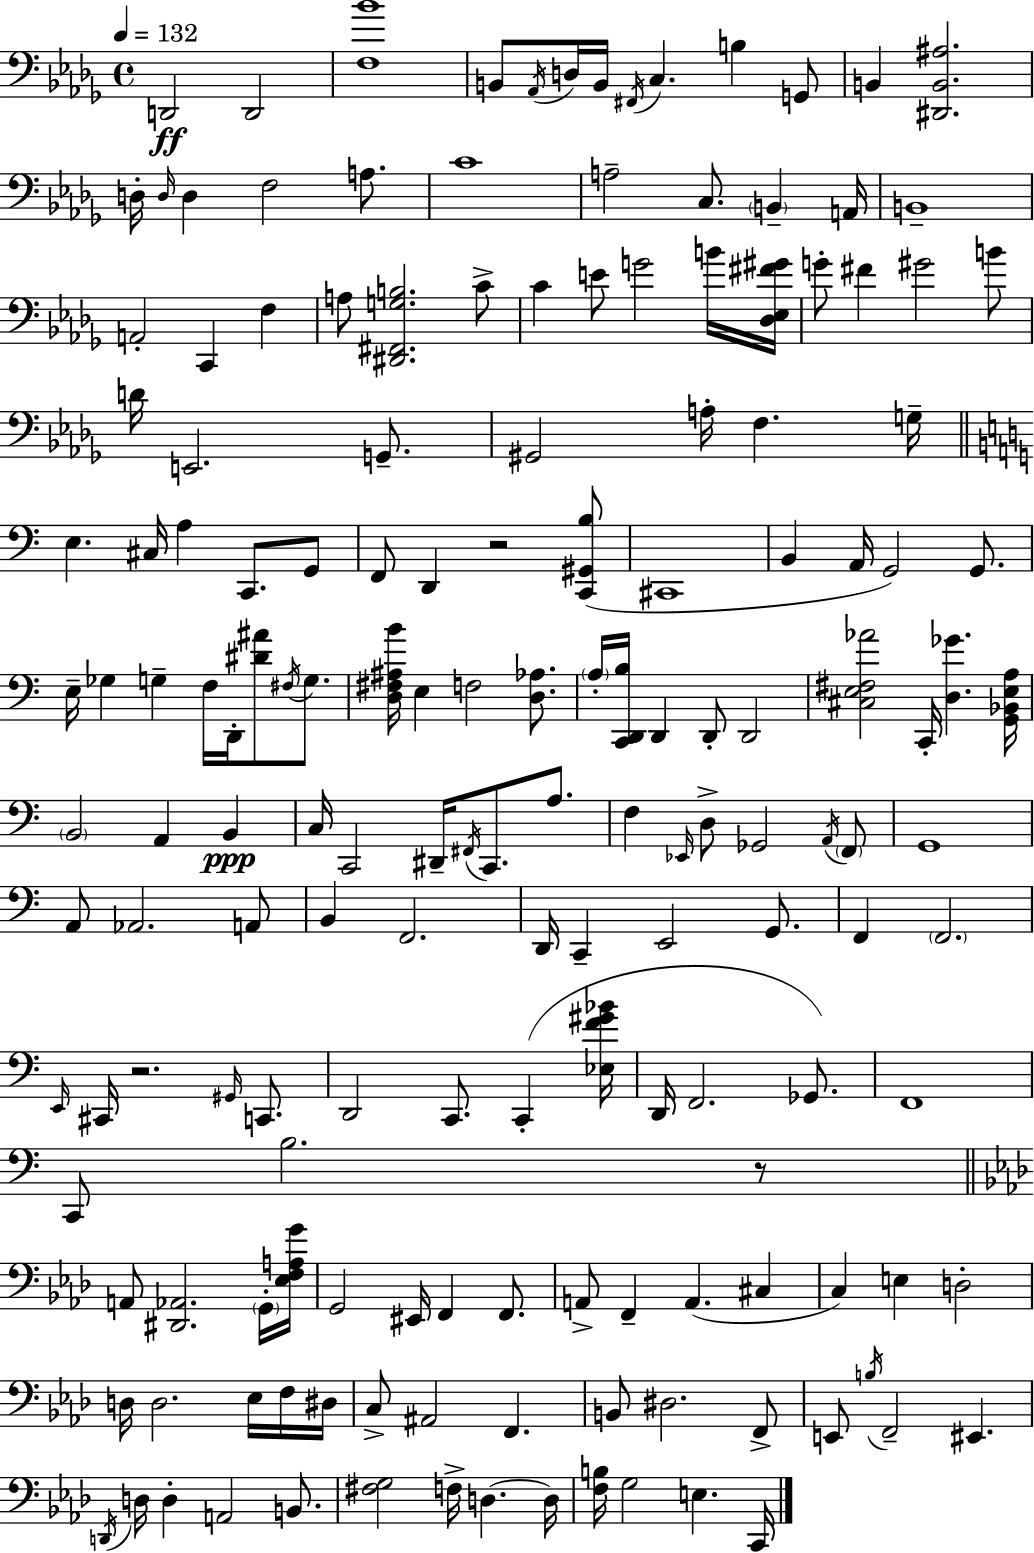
X:1
T:
M:C
L:1/8
Q:1/4=132
K:Bbm clef=bass
!ff!=D,,4 =D,,4 | [F,B]8 | =B,, {/A,,/2} =D,/2 =B,,/2 {/^F,,/2} C,3 =B,2 =G,, | =B,,2 [^D,,=B,,^A,]6 |
.=D,/2 {=D,/2} =D,2 F,4 =A,3/2 | C8 | !tenuto!=A,4 C,3/2 !tenuto!=B,,2 =A,,/2 | !tenuto!=B,,8 |
.=A,,4 C,,2 F,2 | =A, [^D,,^F,,=G,=B,]6 !accent!C | C2 =E =G4 =B/2 [D,_E,^F^G]/2 | .=G ^F2 ^G4 =B |
=D/2 =E,,6 !tenuto!=G,,3/2 | ^G,,4 .=A,/2 F,3 !tenuto!=G,/2 ||
K:C clef=bass
E,3 ^C,/2 A,2 =C,,3/2 G,, | F,, D,,2 z4 ([C,,^G,,B,] | ^C,,8 | B,,2 A,,/2 G,,4) G,,3/2 |
!tenuto!E,/2 _G,2 !tenuto!=G,2 F,/2 .D,,/2 [^D^A] {/^F,/2} =G,3/2 | [D,^F,^A,B]/2 E,2 =F,4 [D,_A,]3/2 | .A,/2 [C,,D,,B,]/2 D,,2 .D,, D,,4 | [^C,E,^F,_A]4 .=C,,/2 [D,_G]3 [=G,,_B,,E,=A,]/2 |
B,,4 A,,2 !ppp!B,,2 | C,/2 C,,4 !tenuto!^D,,/2 {/^F,,/2} C,,3/2 A,3/2 | F,2 {_E,,/2} !accent!D, _G,,4 {/A,,/2} F,, | G,,8 |
A,, _A,,6 =A,, | B,,2 F,,6 | D,,/2 !tenuto!C,,2 E,,4 G,,3/2 | F,,2 F,,6 |
{E,,/2} ^C,,/2 z6 {^G,,/2} =C,,3/2 | D,,4 C,,3/2 (.C,,2 [_E,F^G_B]/2 | D,,/2 F,,6 _G,,3/2) | F,,8 |
C,, B,6 z ||
K:Ab clef=bass
=A,, [^D,,_A,,]6 .G,,/2 [E,F,=A,G]/2 | G,,4 ^E,,/2 F,,2 F,,3/2 | !accent!=A,, !tenuto!F,,2 (=A,,3 ^C,2 | C,2) =E,2 .=D,4 |
=D,/2 =D,6 E,/2 F,/2 ^D,/2 | !accent!C, ^A,,4 F,,3 | =B,, ^D,6 !accent!F,, | =E,, {/=B,/2} !tenuto!F,,4 ^E,,3 |
{/=D,,/2} =D,/2 .=D,2 =A,,4 =B,,3/2 | [^F,G,]4 !accent!=F,/2 =D,3- =D,/2 | [F,=B,]/2 G,4 =E,3 C,,/2 |]